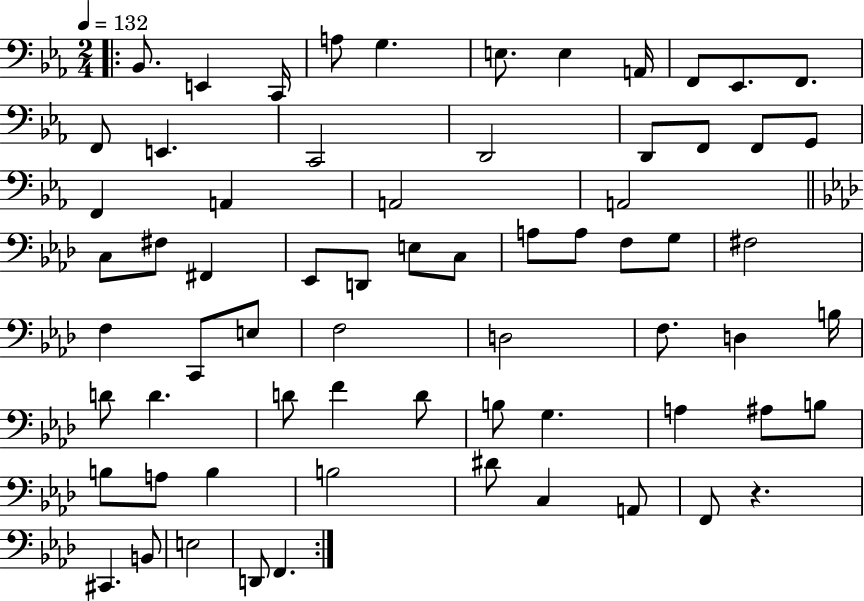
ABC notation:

X:1
T:
M:2/4
L:1/8
Q:1/4=132
K:Eb clef=bass
|: B,,3/2 =E,,2 C,,/2 | =A, G,3 | =E,3/2 =E,2 =A,,/2 | F,, E,,3/2 F,,3/2 |
F,, =E,,3 | C,,4 | D,,4 | D,, F,, F,, G,, |
F,,2 =A,,2 | =A,,4 | =A,,4 ||
K:Ab clef=bass
C, ^F, ^F,,2 | E,, =D,, =E, C, | =A, =A, F, G, | ^F,4 |
F,2 C,, =E, | F,4 | =D,4 | F,3/2 =D,2 =B,/2 |
=D =D3 | =D F2 =D | =B, G,3 | =A,2 ^A, =B, |
=B, =A, =B,2 | =B,4 | ^D C,2 =A,, | F,, z3 |
^C,,3 =B,, | =E,4 | =D,, F,,3 :|